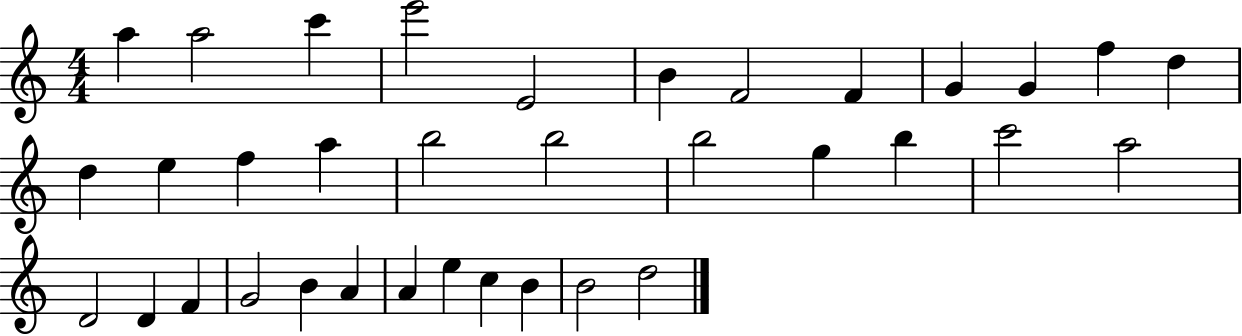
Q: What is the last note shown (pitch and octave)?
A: D5